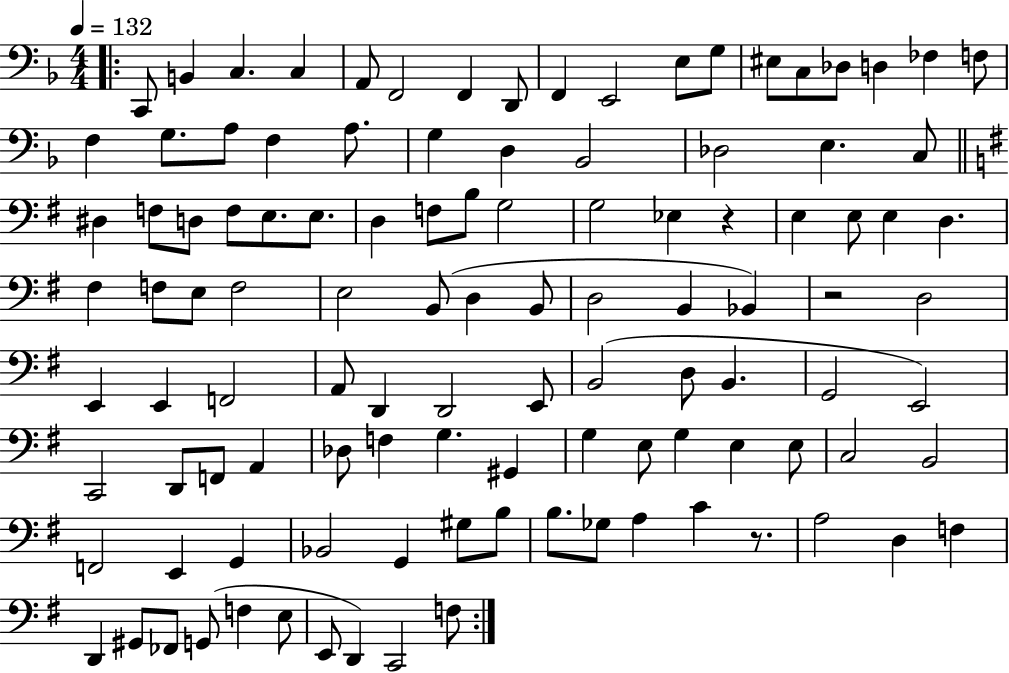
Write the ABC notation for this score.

X:1
T:
M:4/4
L:1/8
Q:1/4=132
K:F clef=bass
|: C,, =B,,2 C,3 C,2 | A,, F,,4 F,,2 D,, | F,,2 E,,4 E, G, | ^E, C, _D, =D,2 _F,2 =F, |
F,2 G,3/2 A, F,2 A,3/2 | G,2 D,2 B,,4 | _D,4 E,3 C, ||
K:G clef=bass
^D,2 =F, =D, =F, E,3/2 E,3/2 | D,2 =F, B, G,4 | G,4 _E,2 z2 | E,2 E, E,2 D,3 |
F,2 =F, E, =F,4 | E,4 (B,, D,2 B,, | D,4 B,,2 _B,,2) | z4 D,4 |
E,,2 E,,2 =F,,4 | A,, D,,2 D,,4 E,, | (B,,4 D, B,,3 | G,,4 E,,4) |
C,,4 D,, =F,, A,,2 | _D, =F,2 G,3 ^G,,2 | G,2 E, G,2 E,2 E, | C,4 B,,4 |
=F,,4 E,,2 G,,2 | _B,,4 G,,2 ^G, =B, | B,3/2 _G, A,2 C2 z3/2 | A,4 D,2 =F,2 |
D,,2 ^G,, _F,, (=G,, =F,2 E, | E,, D,,2) C,,4 =F, :|